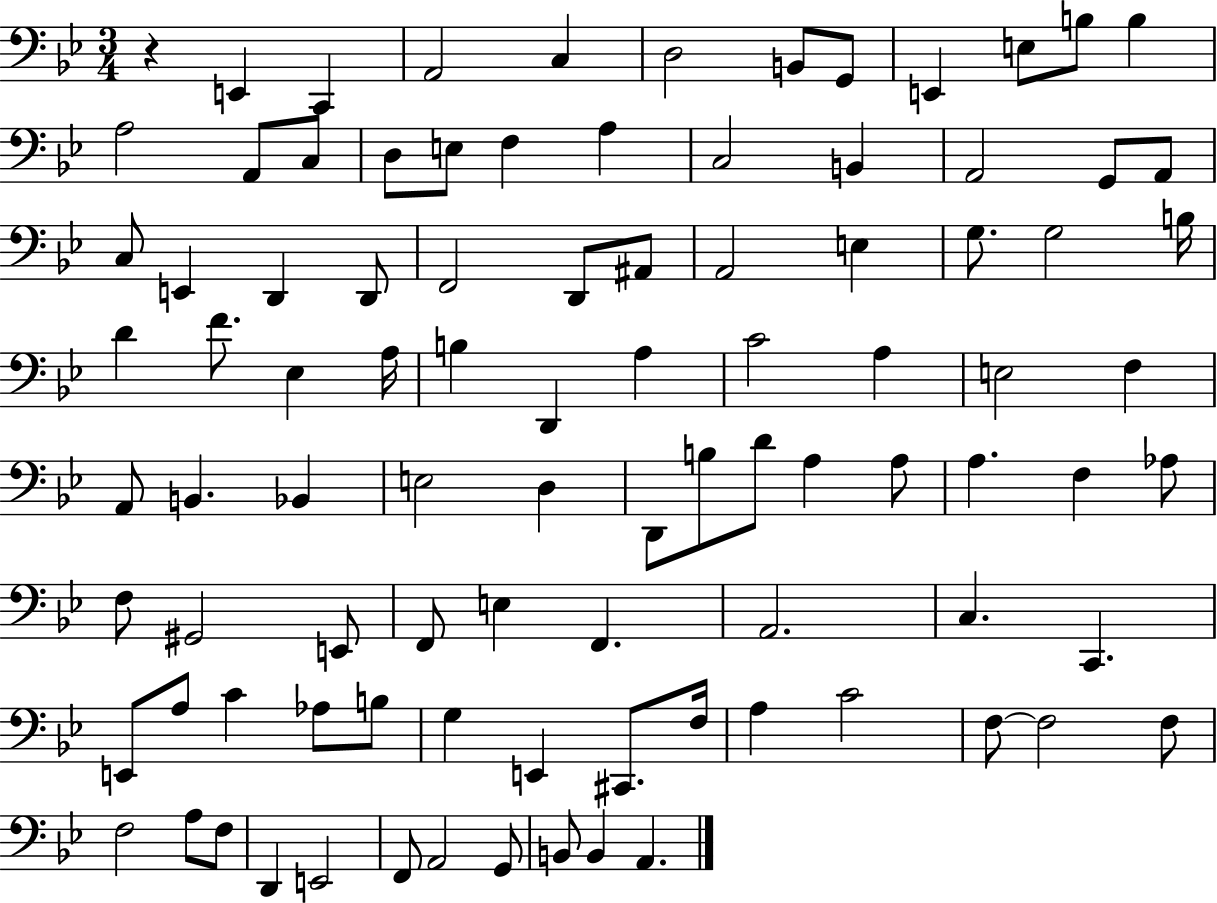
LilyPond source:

{
  \clef bass
  \numericTimeSignature
  \time 3/4
  \key bes \major
  r4 e,4 c,4 | a,2 c4 | d2 b,8 g,8 | e,4 e8 b8 b4 | \break a2 a,8 c8 | d8 e8 f4 a4 | c2 b,4 | a,2 g,8 a,8 | \break c8 e,4 d,4 d,8 | f,2 d,8 ais,8 | a,2 e4 | g8. g2 b16 | \break d'4 f'8. ees4 a16 | b4 d,4 a4 | c'2 a4 | e2 f4 | \break a,8 b,4. bes,4 | e2 d4 | d,8 b8 d'8 a4 a8 | a4. f4 aes8 | \break f8 gis,2 e,8 | f,8 e4 f,4. | a,2. | c4. c,4. | \break e,8 a8 c'4 aes8 b8 | g4 e,4 cis,8. f16 | a4 c'2 | f8~ f2 f8 | \break f2 a8 f8 | d,4 e,2 | f,8 a,2 g,8 | b,8 b,4 a,4. | \break \bar "|."
}